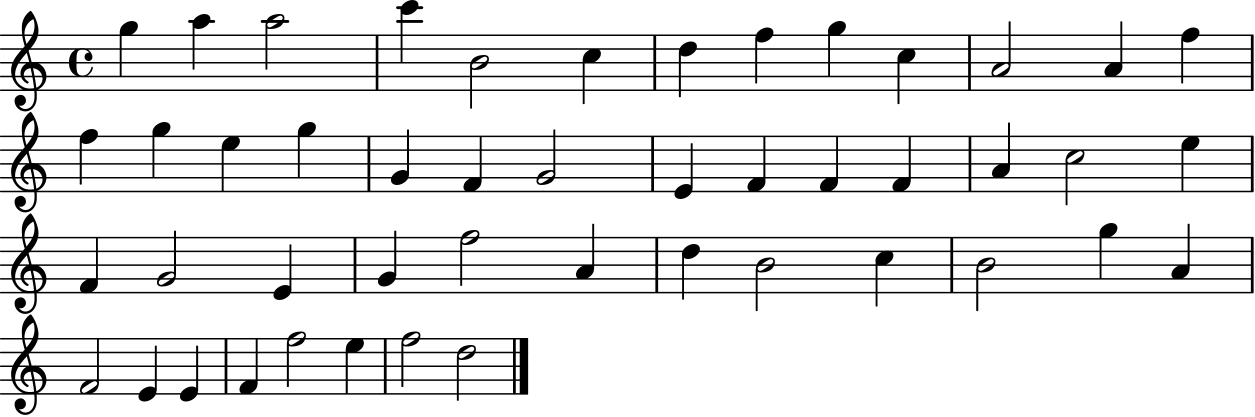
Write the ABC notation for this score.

X:1
T:
M:C
L:1/8
K:C
g2 a2 a4 | c'2 B4 c2 | d2 f2 g2 c2 | A4 A2 f2 |
f2 g2 e2 g2 | G2 F2 G4 | E2 F2 F2 F2 | A2 c4 e2 |
F2 G4 E2 | G2 f4 A2 | d2 B4 c2 | B4 g2 A2 |
F4 E2 E2 | F2 f4 e2 | f4 d4 |]